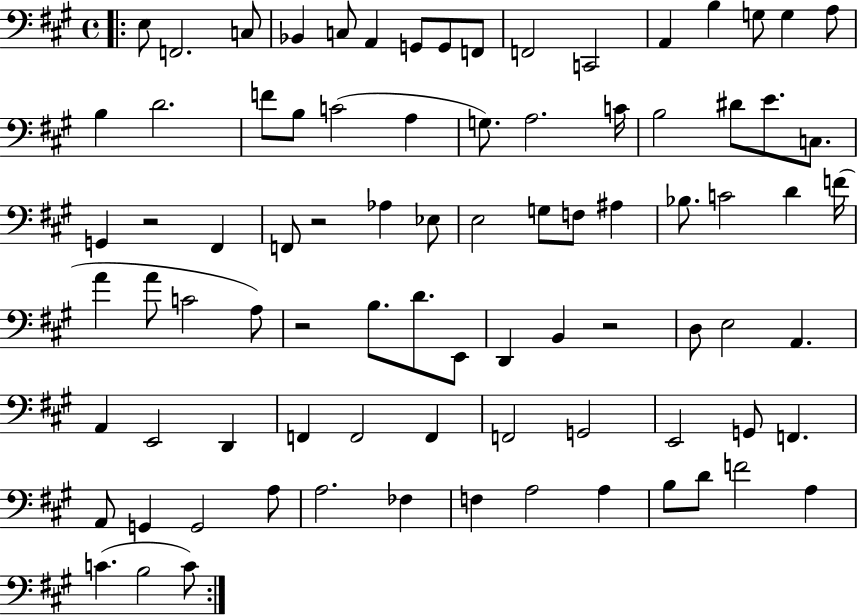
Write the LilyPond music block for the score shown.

{
  \clef bass
  \time 4/4
  \defaultTimeSignature
  \key a \major
  \repeat volta 2 { \bar ".|:" e8 f,2. c8 | bes,4 c8 a,4 g,8 g,8 f,8 | f,2 c,2 | a,4 b4 g8 g4 a8 | \break b4 d'2. | f'8 b8 c'2( a4 | g8.) a2. c'16 | b2 dis'8 e'8. c8. | \break g,4 r2 fis,4 | f,8 r2 aes4 ees8 | e2 g8 f8 ais4 | bes8. c'2 d'4 f'16( | \break a'4 a'8 c'2 a8) | r2 b8. d'8. e,8 | d,4 b,4 r2 | d8 e2 a,4. | \break a,4 e,2 d,4 | f,4 f,2 f,4 | f,2 g,2 | e,2 g,8 f,4. | \break a,8 g,4 g,2 a8 | a2. fes4 | f4 a2 a4 | b8 d'8 f'2 a4 | \break c'4.( b2 c'8) | }
}